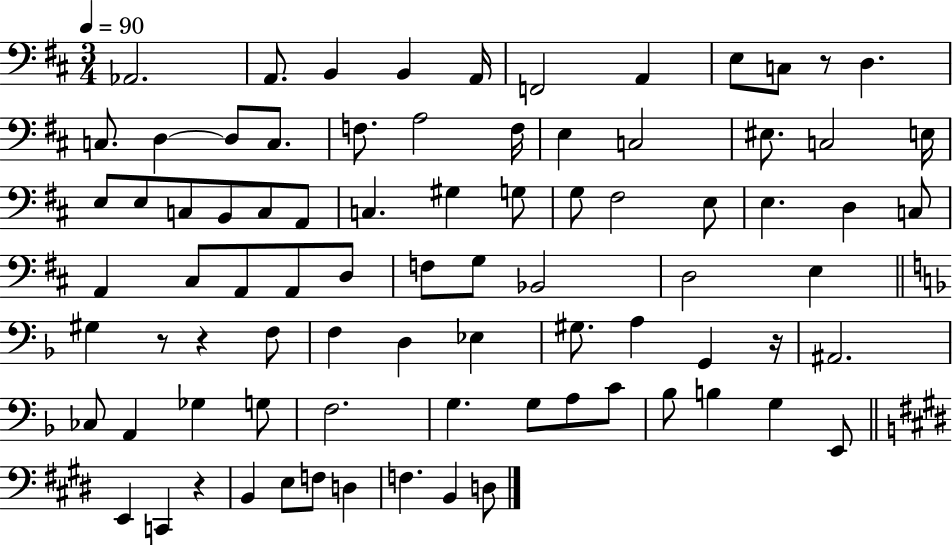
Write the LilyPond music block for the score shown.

{
  \clef bass
  \numericTimeSignature
  \time 3/4
  \key d \major
  \tempo 4 = 90
  aes,2. | a,8. b,4 b,4 a,16 | f,2 a,4 | e8 c8 r8 d4. | \break c8. d4~ d8 c8. | f8. a2 f16 | e4 c2 | eis8. c2 e16 | \break e8 e8 c8 b,8 c8 a,8 | c4. gis4 g8 | g8 fis2 e8 | e4. d4 c8 | \break a,4 cis8 a,8 a,8 d8 | f8 g8 bes,2 | d2 e4 | \bar "||" \break \key f \major gis4 r8 r4 f8 | f4 d4 ees4 | gis8. a4 g,4 r16 | ais,2. | \break ces8 a,4 ges4 g8 | f2. | g4. g8 a8 c'8 | bes8 b4 g4 e,8 | \break \bar "||" \break \key e \major e,4 c,4 r4 | b,4 e8 f8 d4 | f4. b,4 d8 | \bar "|."
}